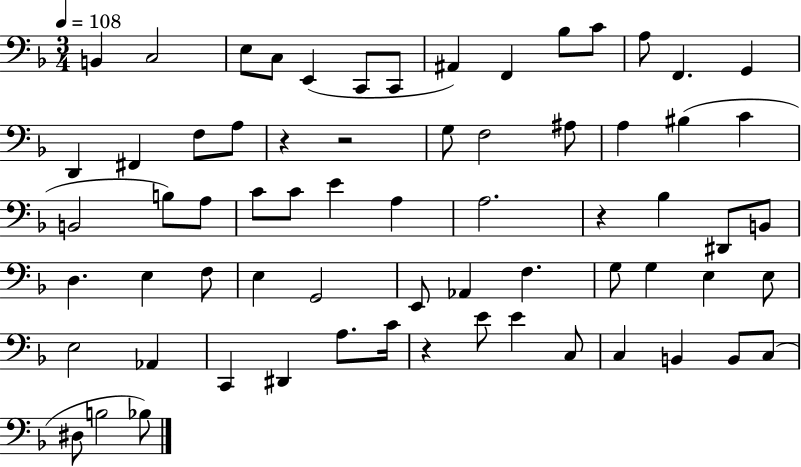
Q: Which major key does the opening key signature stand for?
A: F major